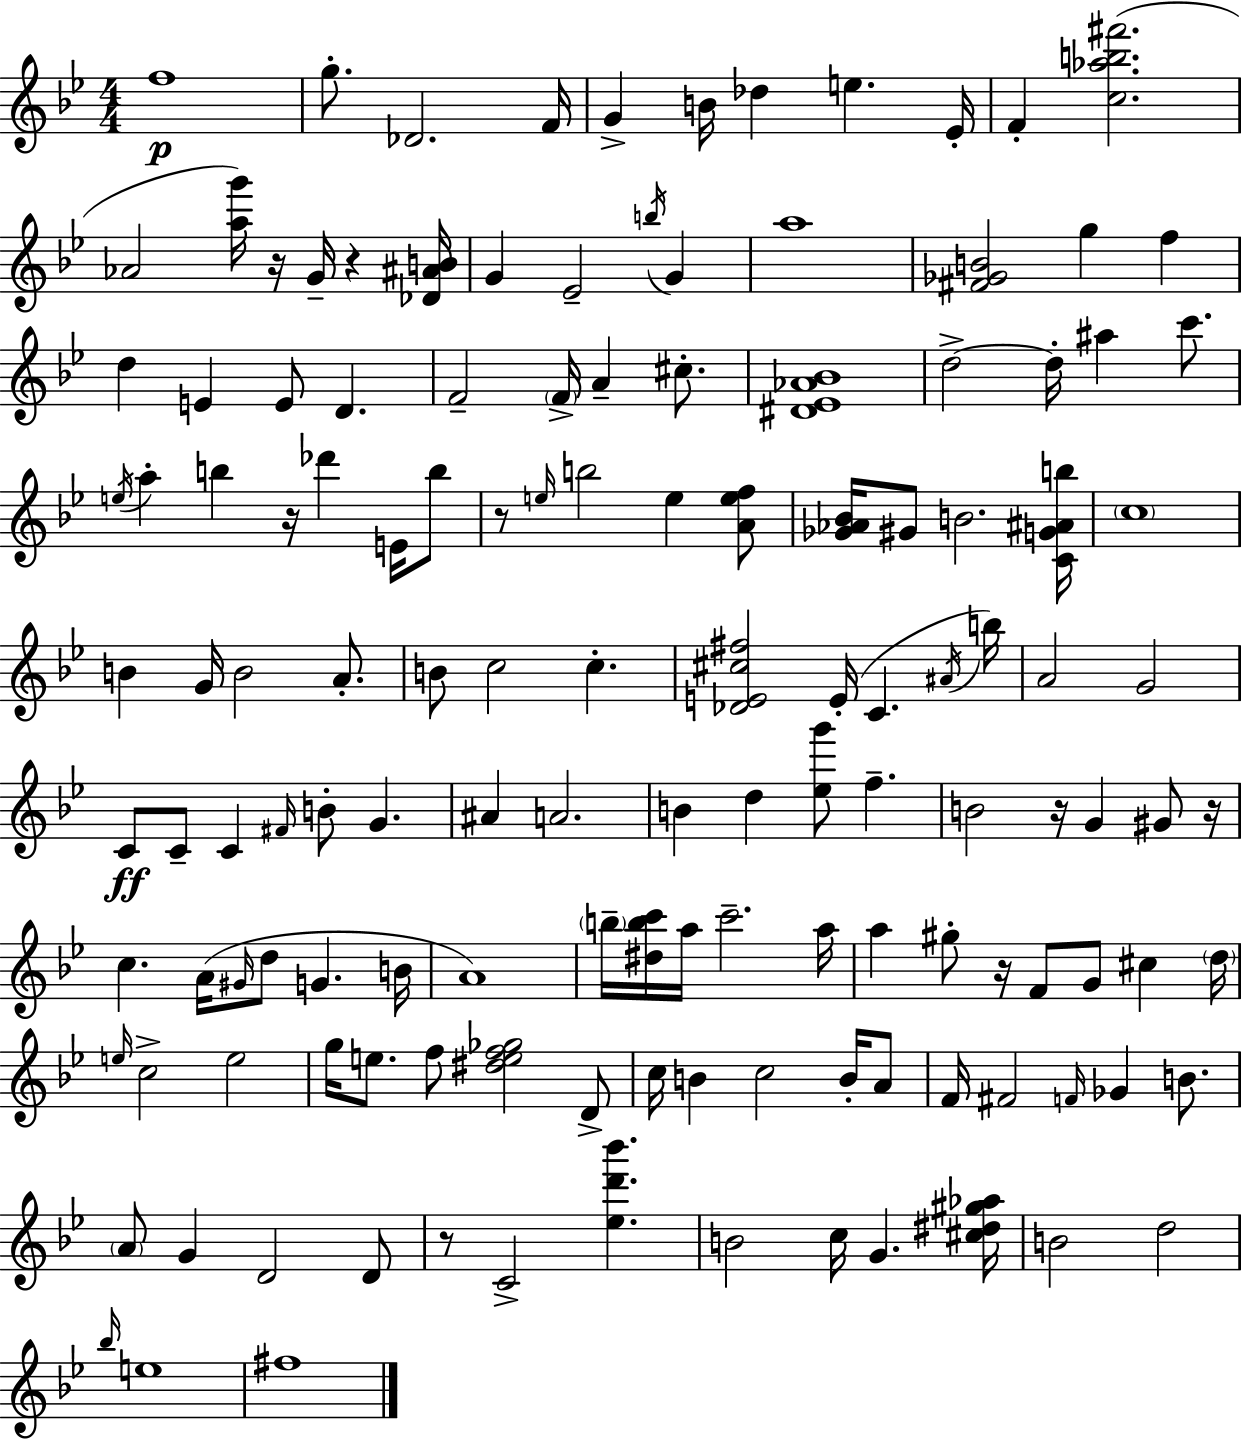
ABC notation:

X:1
T:
M:4/4
L:1/8
K:Gm
!p!f8 | .g3/2 _D6 F/2 | !accent!G2 =B/2 _d2 =e3 ._E/2 | .F2 ([c_a=b^f']6 |
_A4 [=ag']/2) z/2 !tenuto!G/2 z2 [_D^A=B]/2 | G2 !tenuto!E4 {/=b/2} G2 | a8 | [^F_G=B]4 =g2 =f2 |
d2 =E2 =E D3 | !tenuto!F4 !accent!F/2 !tenuto!A2 .^c3/2 | [^DE_AB]8 | !accent!d4- .d/2 ^a2 c'3/2 |
{/=e/2} .a2 =b2 z/2 _d'2 =E/2 =b | z {=e/2} =b4 =e2 [A=ef] | [_G_AB]/2 ^G =B6 [C=G^A=b]/2 | c8 |
=B2 G/2 =B4 .A3/2 | =B c4 .c3 | [_D=E^c^f]4 (.=E/2 =C3 {/^A/2} =b/2) | A4 G4 |
!ff!C !tenuto!C C2 {^F/2} .=B G3 | ^A2 =A6 | =B2 d2 [eg'] !tenuto!f3 | =B4 z/2 G2 ^G z/2 |
c3 (A/2 {^G/2} d =G3 =B/2 | A8) | !tenuto!=b/2 [^d=bc']/2 a/2 !tenuto!c'6 a/2 | a2 .^g z/2 F =G ^c2 d/2 |
{=e/2} !accent!c4 =e4 | g/2 =e3/2 f [^d=ef_g]4 !accent!=D | c/2 =B2 c4 .=B/2 A | F/2 ^F4 {=F/2} _G2 =B3/2 |
A G2 D4 D | z !accent!C4 [ed'b']3 | =B4 c/2 G3 [^c^d^g_a]/2 | =B4 d4 |
{b/2} =e8 | ^f8 |]